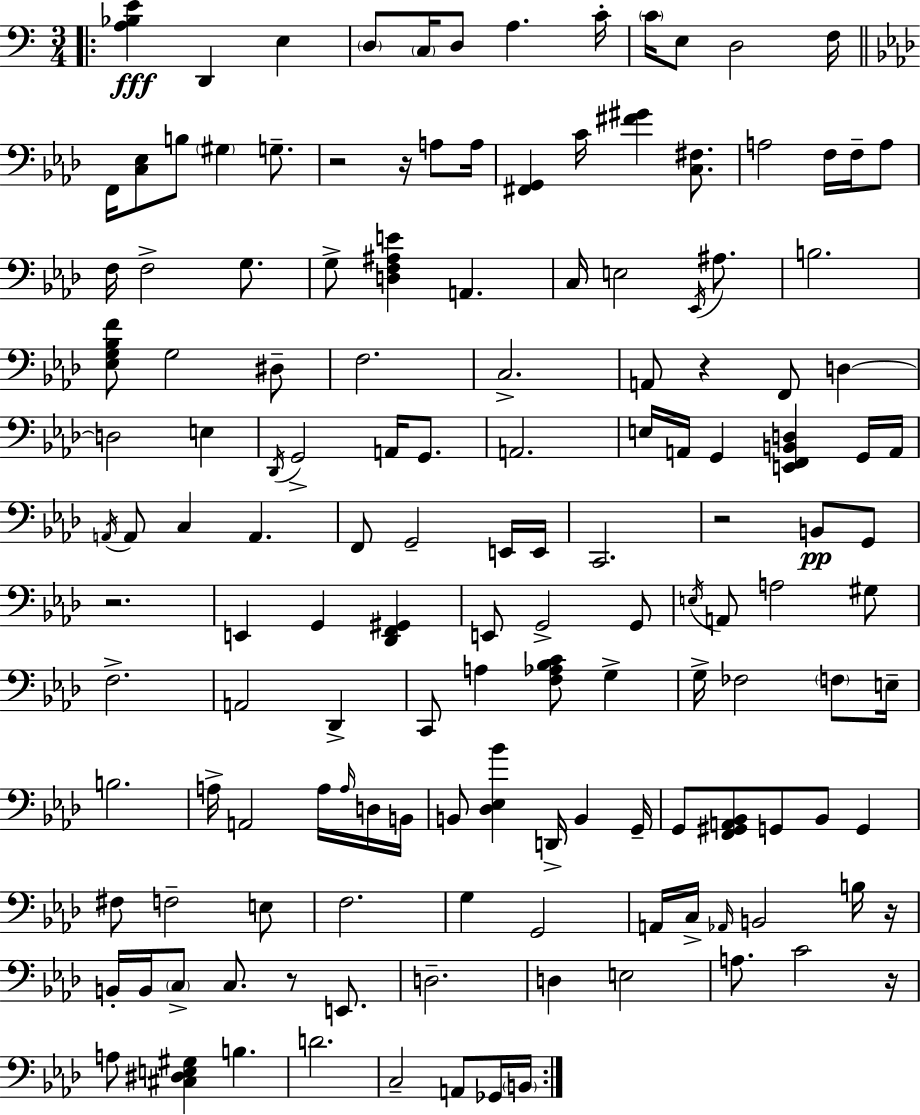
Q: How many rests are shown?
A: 8